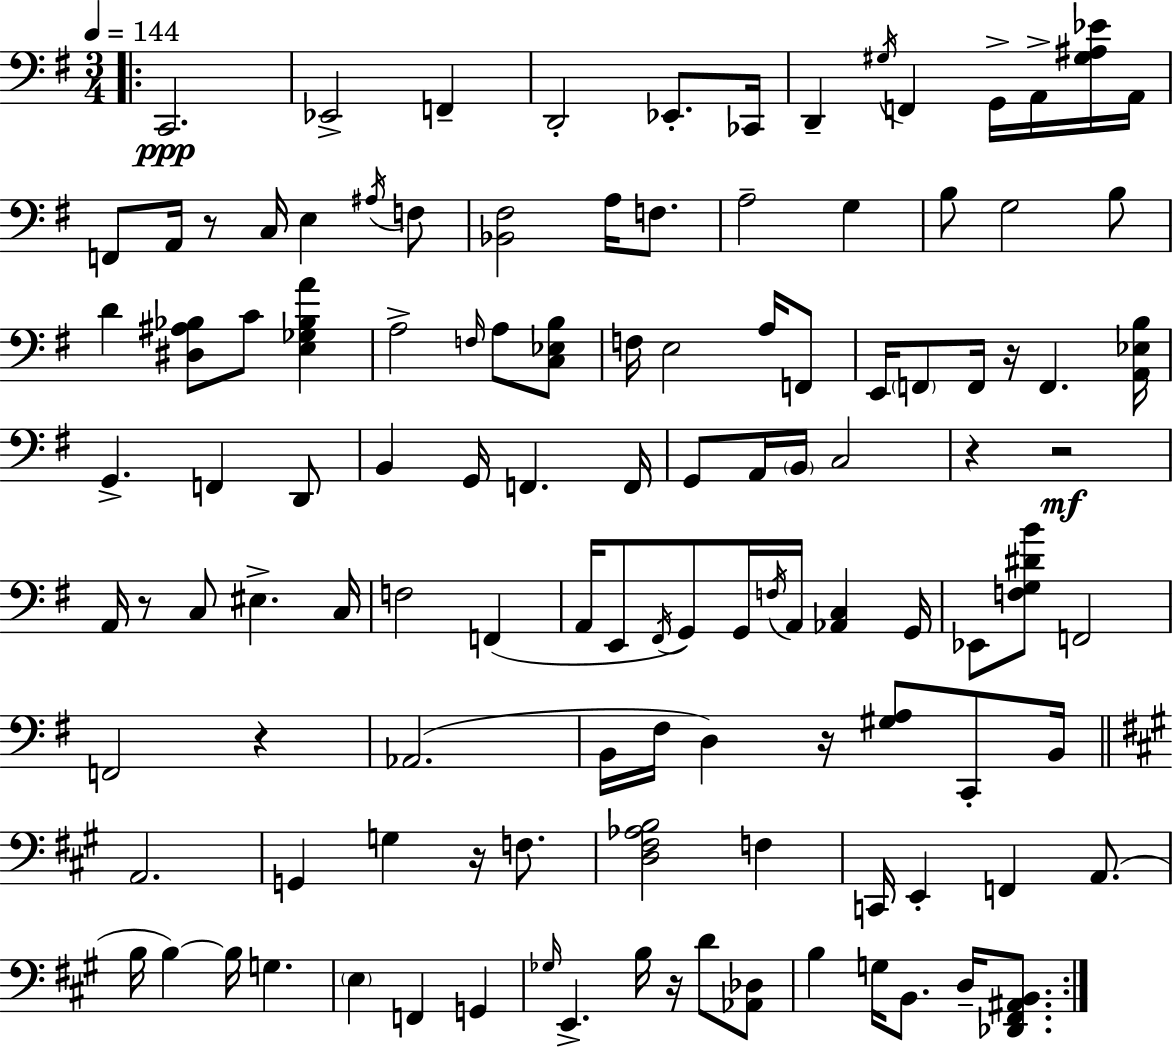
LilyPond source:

{
  \clef bass
  \numericTimeSignature
  \time 3/4
  \key g \major
  \tempo 4 = 144
  \repeat volta 2 { \bar ".|:" c,2.\ppp | ees,2-> f,4-- | d,2-. ees,8.-. ces,16 | d,4-- \acciaccatura { gis16 } f,4 g,16-> a,16-> <gis ais ees'>16 a,16 | \break f,8 a,16 r8 c16 e4 \acciaccatura { ais16 } f8 | <bes, fis>2 a16 f8. | a2-- g4 | b8 g2 b8 | \break d'4 <dis ais bes>8 c'8 <e ges bes a'>4 | a2-> \grace { f16 } a8 <c ees b>8 | f16 e2 a16 f,8 | e,16 \parenthesize f,8 f,16 r16 f,4. <a, ees b>16 | \break g,4.-> f,4 d,8 | b,4 g,16 f,4. f,16 | g,8 a,16 \parenthesize b,16 c2 | r4 r2\mf | \break a,16 r8 c8 eis4.-> c16 | f2 f,4( | a,16 e,8 \acciaccatura { fis,16 }) g,8 g,16 \acciaccatura { f16 } a,16 <aes, c>4 g,16 | ees,8 <f g dis' b'>8 f,2 | \break f,2 r4 | aes,2.( | b,16 fis16 d4) r16 <gis a>8 c,8-. b,16 | \bar "||" \break \key a \major a,2. | g,4 g4 r16 f8. | <d fis aes b>2 f4 | c,16 e,4-. f,4 a,8.( | \break b16 b4~) b16 g4. | \parenthesize e4 f,4 g,4 | \grace { ges16 } e,4.-> b16 r16 d'8 <aes, des>8 | b4 g16 b,8. d16-- <des, fis, ais, b,>8. | \break }
}